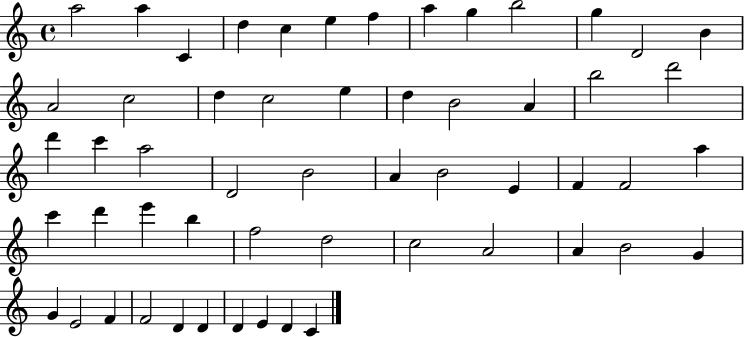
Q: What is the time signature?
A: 4/4